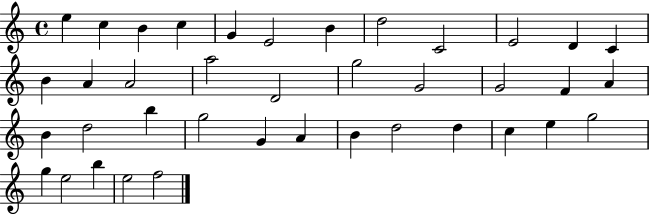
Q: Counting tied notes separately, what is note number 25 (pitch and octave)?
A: B5